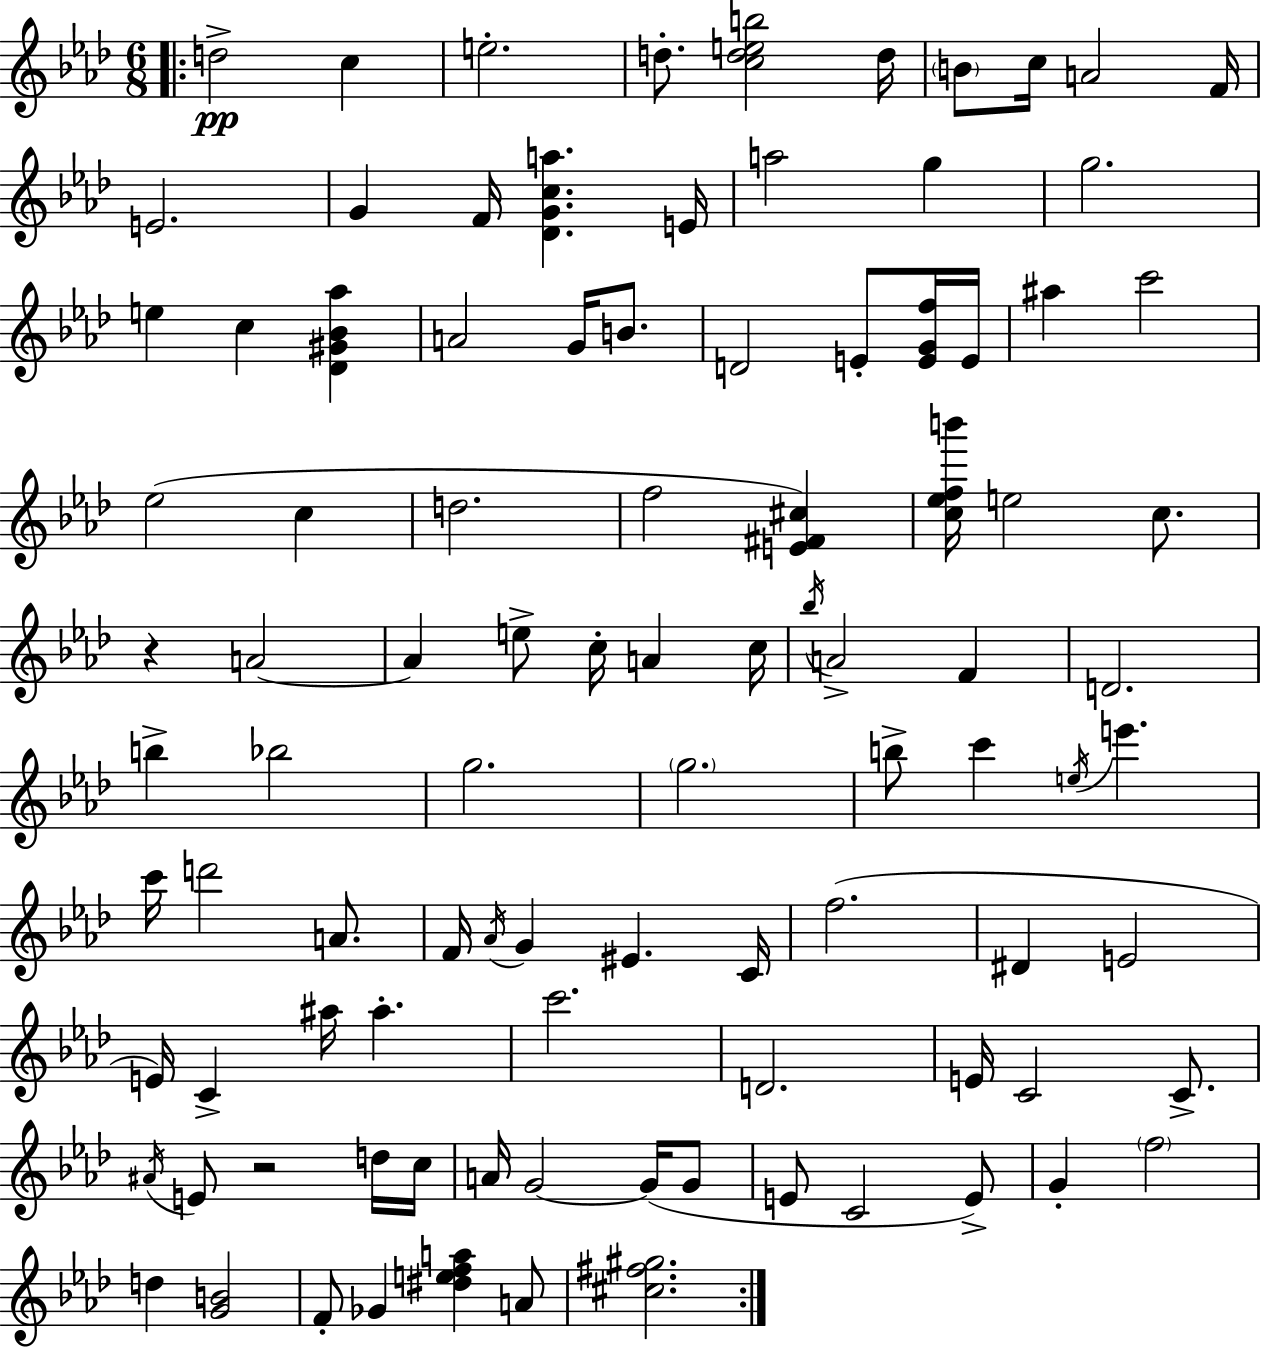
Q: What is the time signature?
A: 6/8